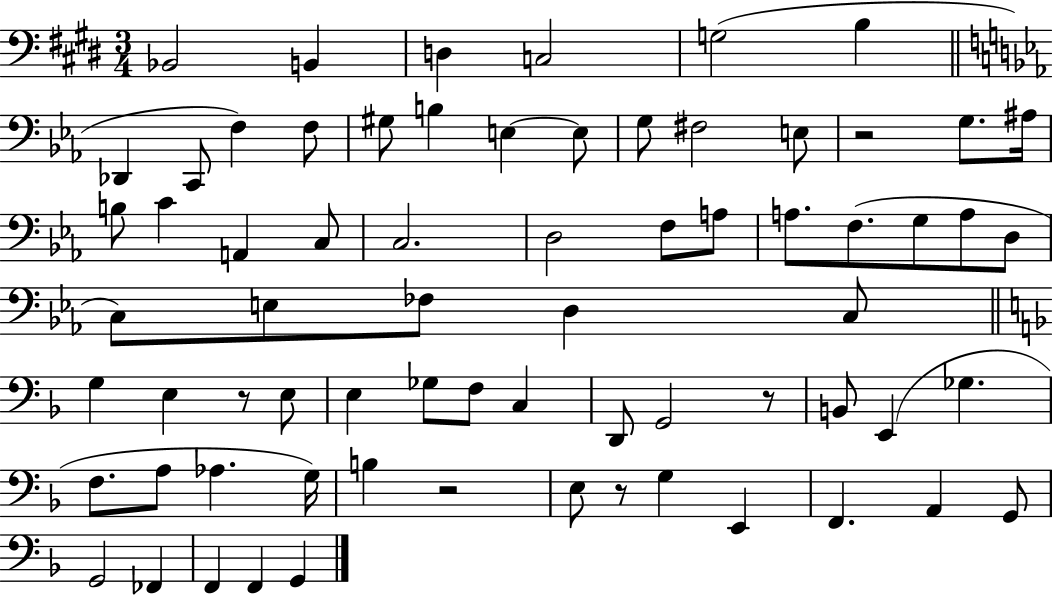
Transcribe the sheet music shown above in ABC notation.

X:1
T:
M:3/4
L:1/8
K:E clef=bass
_B,,4 =B,,2 | =D,2 =C,4 | (=G,4 B,2 ||
K:Eb clef=bass
_D,,2 C,, F,2) F, | ^G, =B,2 =E,2- =E, | G, ^F,4 =E, | z4 G,3/2 ^A,/2 |
=B, C2 =A,,2 C, | C,6 | D,4 F, =A, | =A,3/2 (F,3/2 G, =A, D, |
C,) =E, _F, D,2 C, ||
K:F clef=bass
G,2 E,2 z E, | E,2 _G, F, C,2 | D,, G,,4 z | =B,, (E,,2 _G,3 |
F,3/2 A, _A,3 G,/2) | =B,2 z4 | E, z G,2 E,,2 | F,,3 A,,2 G,, |
G,,4 _F,,2 | F,,2 F,,2 G,,2 |]